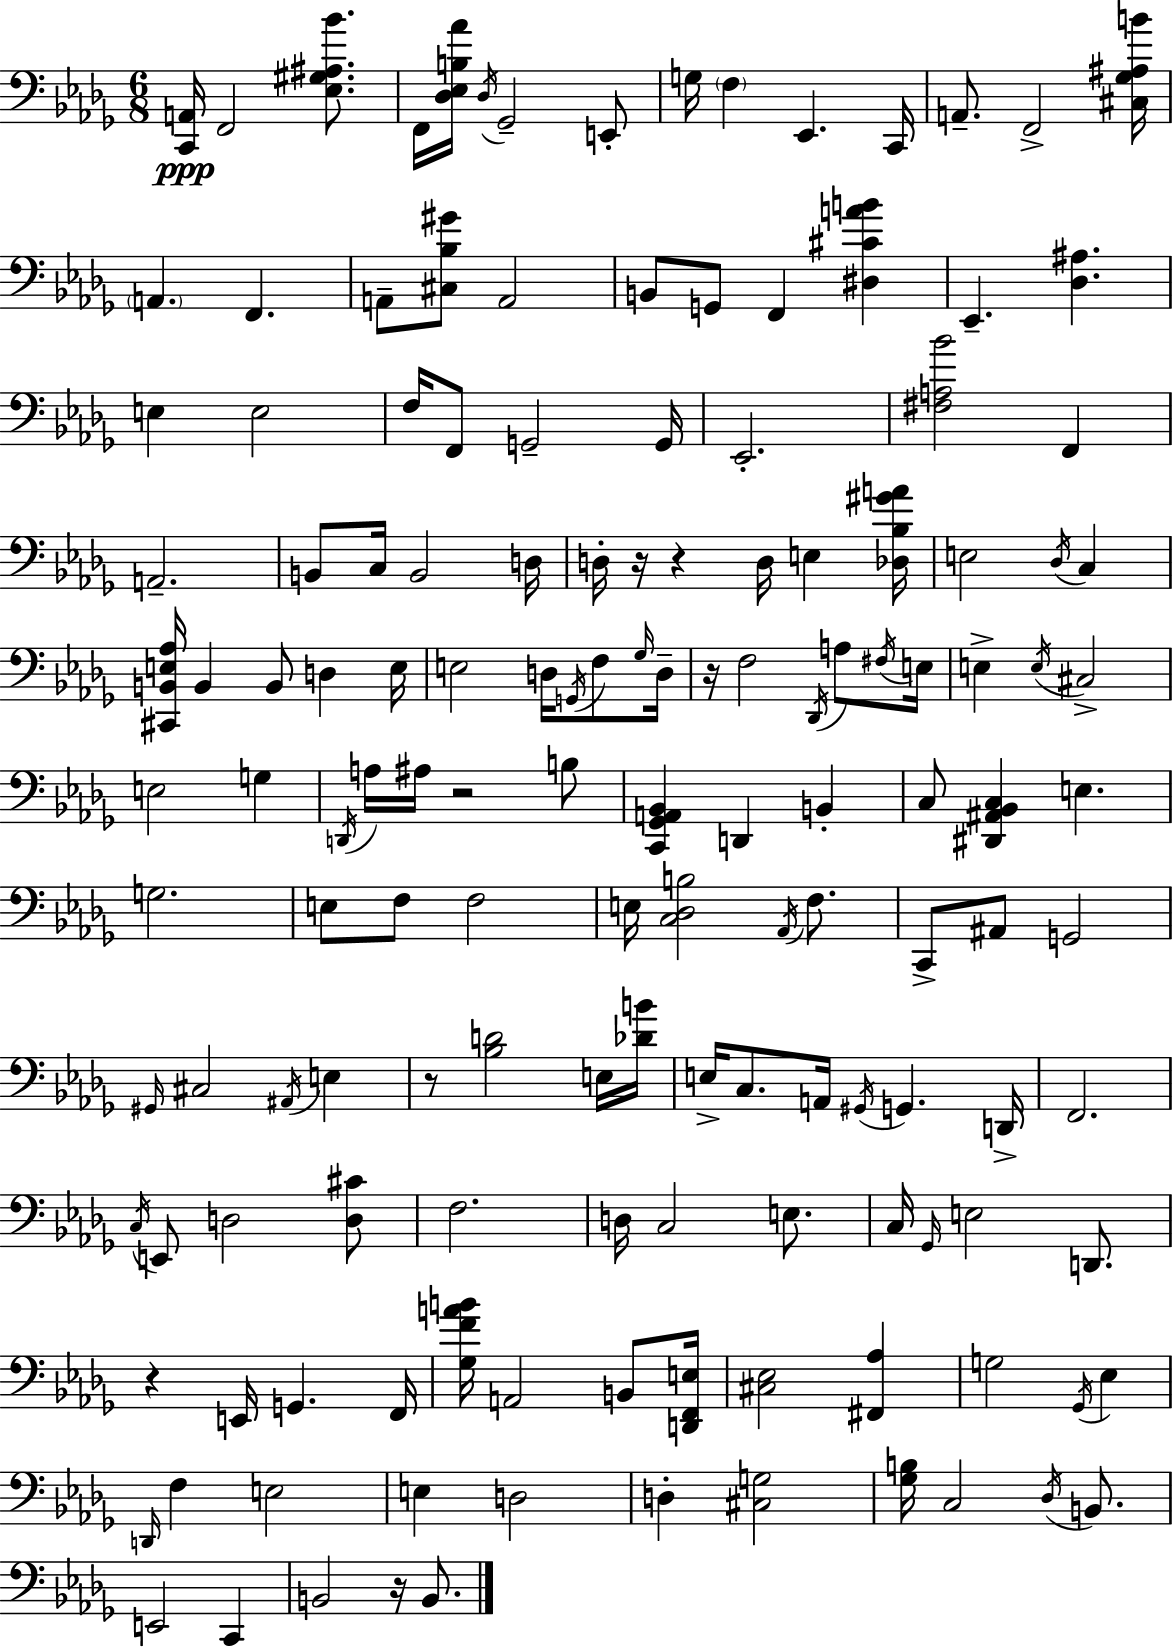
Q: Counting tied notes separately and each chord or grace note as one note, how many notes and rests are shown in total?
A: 149